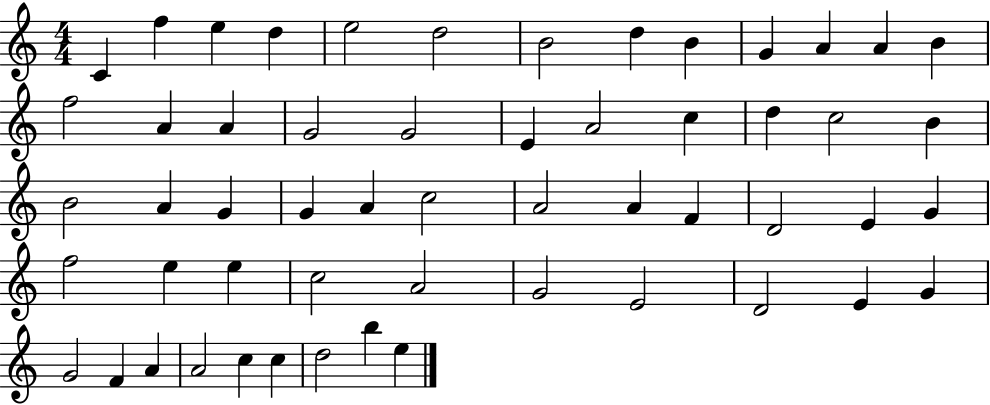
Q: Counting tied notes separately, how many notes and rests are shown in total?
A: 55